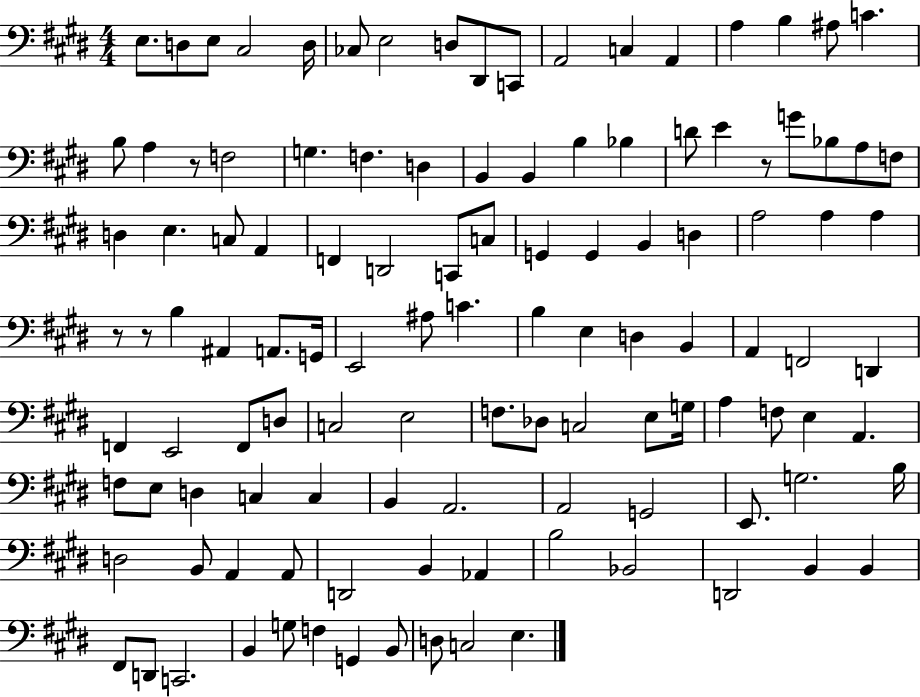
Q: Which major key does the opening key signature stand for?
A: E major